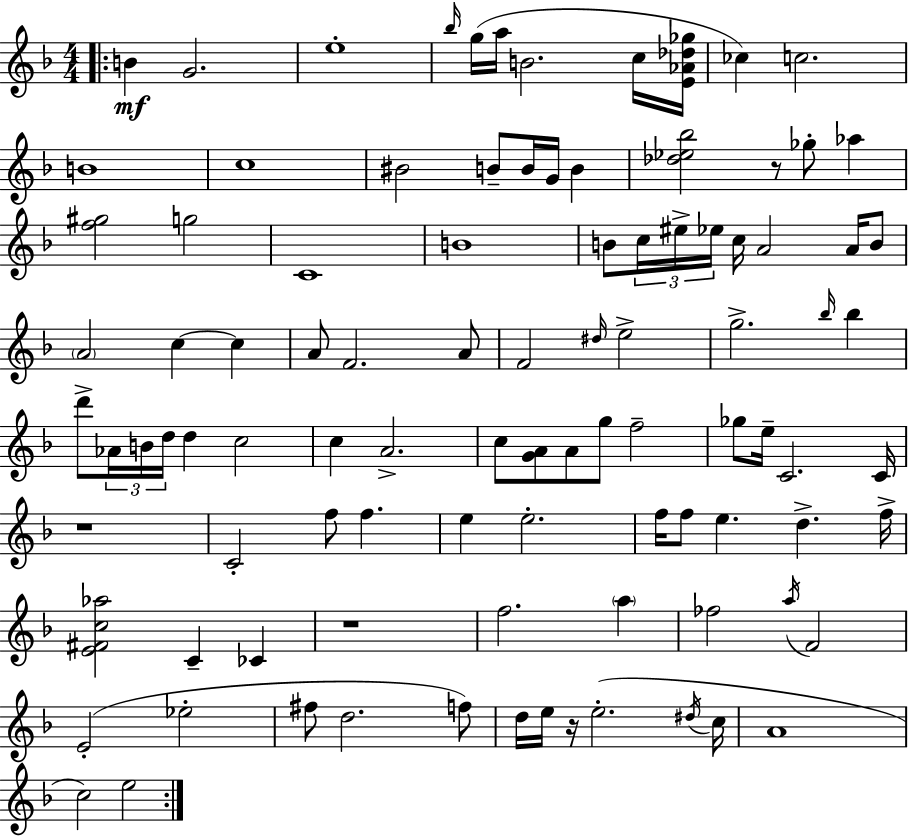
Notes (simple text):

B4/q G4/h. E5/w {Bb5/s} G5/s A5/s B4/h. C5/s [E4,Ab4,Db5,Gb5]/s Cb5/q C5/h. B4/w C5/w B#4/h B4/e B4/s G4/s B4/q [Db5,Eb5,Bb5]/h R/e Gb5/e Ab5/q [F5,G#5]/h G5/h C4/w B4/w B4/e 3(C5/s E#5/s Eb5/s) C5/s A4/h A4/s B4/e A4/h C5/q C5/q A4/e F4/h. A4/e F4/h {D#5/s} E5/h G5/h. {Bb5/s} Bb5/q D6/e 3(Ab4/s B4/s D5/s) D5/q C5/h C5/q A4/h. C5/e [G4,A4]/e A4/e G5/e F5/h Gb5/e E5/s C4/h. C4/s R/w C4/h F5/e F5/q. E5/q E5/h. F5/s F5/e E5/q. D5/q. F5/s [E4,F#4,C5,Ab5]/h C4/q Cb4/q R/w F5/h. A5/q Fb5/h {A5/s} F4/h E4/h Eb5/h F#5/e D5/h. F5/e D5/s E5/s R/s E5/h. {D#5/s} C5/s A4/w C5/h E5/h